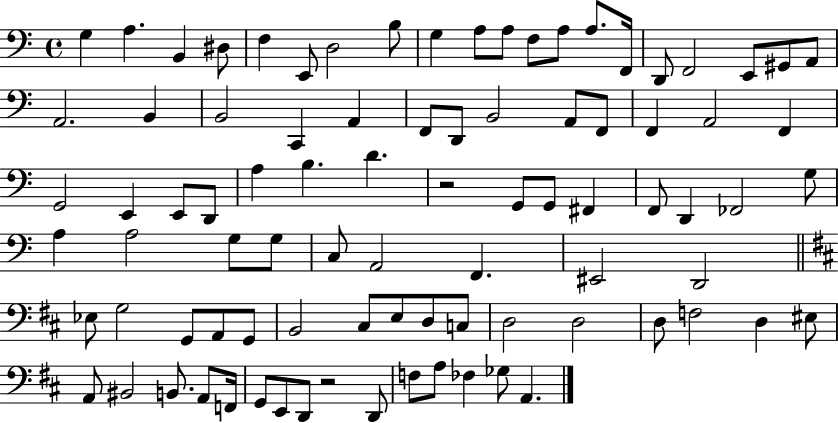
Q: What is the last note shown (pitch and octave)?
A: A2